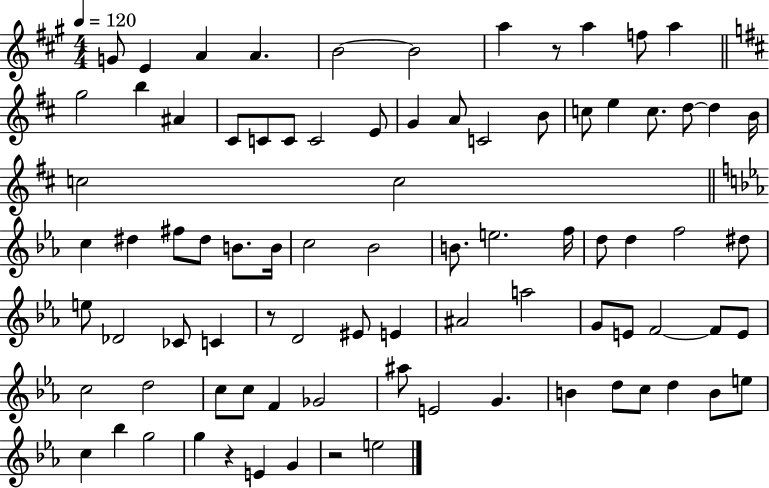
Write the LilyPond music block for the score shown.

{
  \clef treble
  \numericTimeSignature
  \time 4/4
  \key a \major
  \tempo 4 = 120
  g'8 e'4 a'4 a'4. | b'2~ b'2 | a''4 r8 a''4 f''8 a''4 | \bar "||" \break \key d \major g''2 b''4 ais'4 | cis'8 c'8 c'8 c'2 e'8 | g'4 a'8 c'2 b'8 | c''8 e''4 c''8. d''8~ d''4 b'16 | \break c''2 c''2 | \bar "||" \break \key ees \major c''4 dis''4 fis''8 dis''8 b'8. b'16 | c''2 bes'2 | b'8. e''2. f''16 | d''8 d''4 f''2 dis''8 | \break e''8 des'2 ces'8 c'4 | r8 d'2 eis'8 e'4 | ais'2 a''2 | g'8 e'8 f'2~ f'8 e'8 | \break c''2 d''2 | c''8 c''8 f'4 ges'2 | ais''8 e'2 g'4. | b'4 d''8 c''8 d''4 b'8 e''8 | \break c''4 bes''4 g''2 | g''4 r4 e'4 g'4 | r2 e''2 | \bar "|."
}